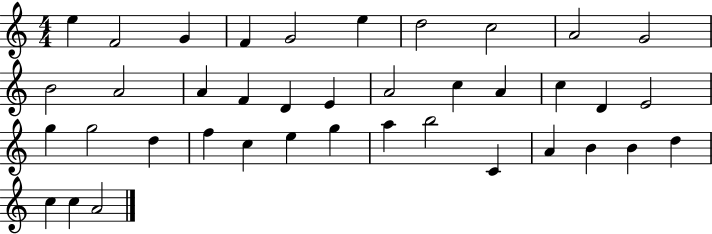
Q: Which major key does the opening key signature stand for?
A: C major